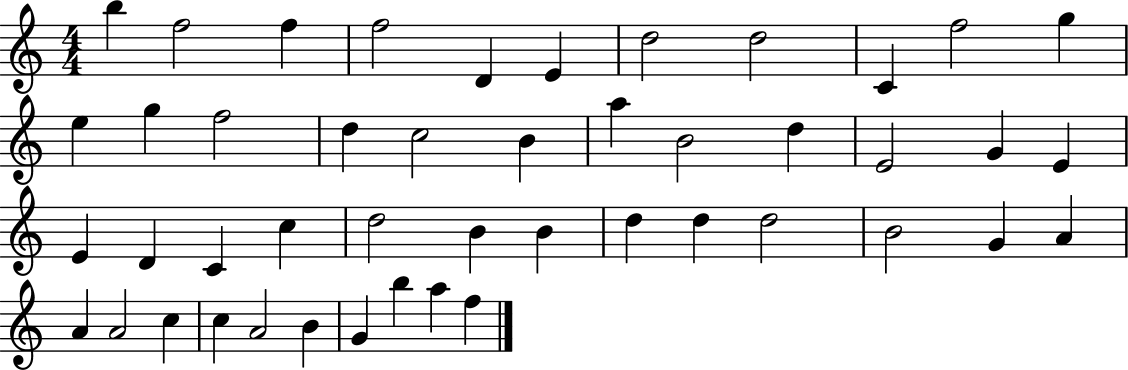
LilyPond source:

{
  \clef treble
  \numericTimeSignature
  \time 4/4
  \key c \major
  b''4 f''2 f''4 | f''2 d'4 e'4 | d''2 d''2 | c'4 f''2 g''4 | \break e''4 g''4 f''2 | d''4 c''2 b'4 | a''4 b'2 d''4 | e'2 g'4 e'4 | \break e'4 d'4 c'4 c''4 | d''2 b'4 b'4 | d''4 d''4 d''2 | b'2 g'4 a'4 | \break a'4 a'2 c''4 | c''4 a'2 b'4 | g'4 b''4 a''4 f''4 | \bar "|."
}